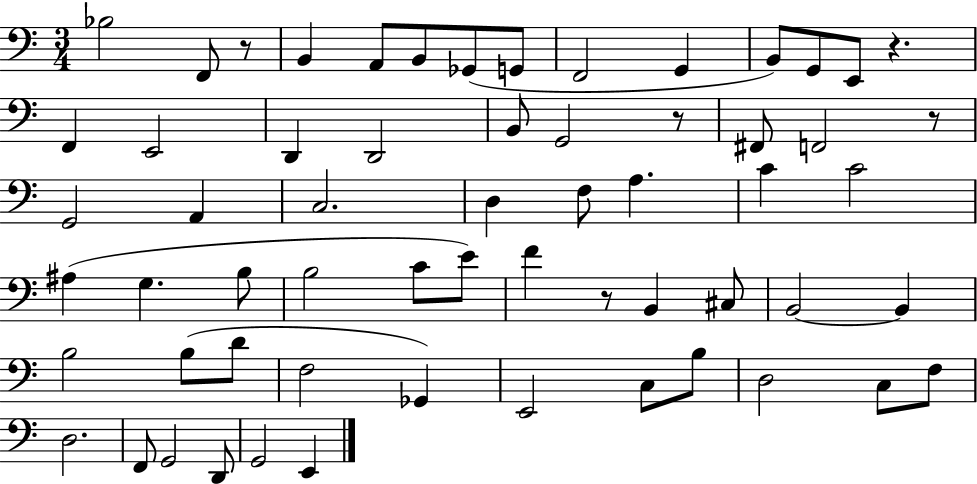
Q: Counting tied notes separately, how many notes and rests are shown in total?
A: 61